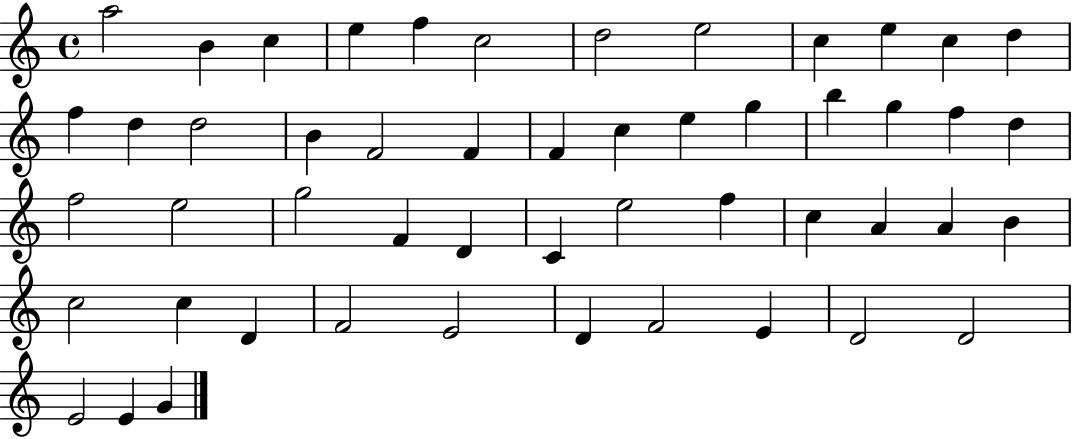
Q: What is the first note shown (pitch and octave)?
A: A5